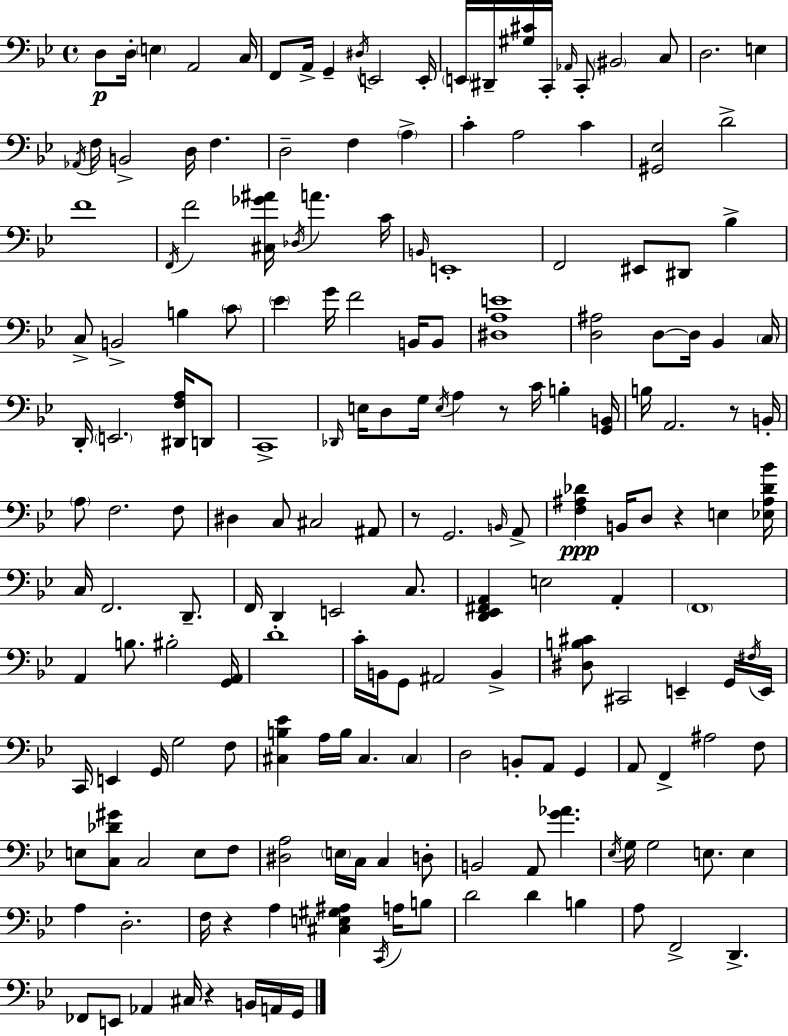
D3/e D3/s E3/q A2/h C3/s F2/e A2/s G2/q {D#3/s} E2/h E2/s E2/s D#2/s [G#3,C#4]/s C2/s {Ab2/s} C2/e B#2/h C3/e D3/h. E3/q {Ab2/s} F3/s B2/h D3/s F3/q. D3/h F3/q A3/q C4/q A3/h C4/q [G#2,Eb3]/h D4/h F4/w {F2/s} F4/h [C#3,Gb4,A#4]/s {Db3/s} A4/q. C4/s {B2/s} E2/w F2/h E#2/e D#2/e Bb3/q C3/e B2/h B3/q C4/e Eb4/q G4/s F4/h B2/s B2/e [D#3,A3,E4]/w [D3,A#3]/h D3/e D3/s Bb2/q C3/s D2/s E2/h. [D#2,F3,A3]/s D2/e C2/w {Db2/s} E3/s D3/e G3/s {E3/s} A3/q R/e C4/s B3/q [G2,B2]/s B3/s A2/h. R/e B2/s A3/e F3/h. F3/e D#3/q C3/e C#3/h A#2/e R/e G2/h. {B2/s} A2/e [F3,A#3,Db4]/q B2/s D3/e R/q E3/q [Eb3,A#3,Db4,Bb4]/s C3/s F2/h. D2/e. F2/s D2/q E2/h C3/e. [D2,Eb2,F#2,A2]/q E3/h A2/q F2/w A2/q B3/e. B#3/h [G2,A2]/s D4/w C4/s B2/s G2/e A#2/h B2/q [D#3,B3,C#4]/e C#2/h E2/q G2/s {F#3/s} E2/s C2/s E2/q G2/s G3/h F3/e [C#3,B3,Eb4]/q A3/s B3/s C#3/q. C#3/q D3/h B2/e A2/e G2/q A2/e F2/q A#3/h F3/e E3/e [C3,Db4,G#4]/e C3/h E3/e F3/e [D#3,A3]/h E3/s C3/s C3/q D3/e B2/h A2/e [G4,Ab4]/q. {Eb3/s} G3/s G3/h E3/e. E3/q A3/q D3/h. F3/s R/q A3/q [C#3,E3,G#3,A#3]/q {C2/s} A3/s B3/e D4/h D4/q B3/q A3/e F2/h D2/q. Fb2/e E2/e Ab2/q C#3/s R/q B2/s A2/s G2/s